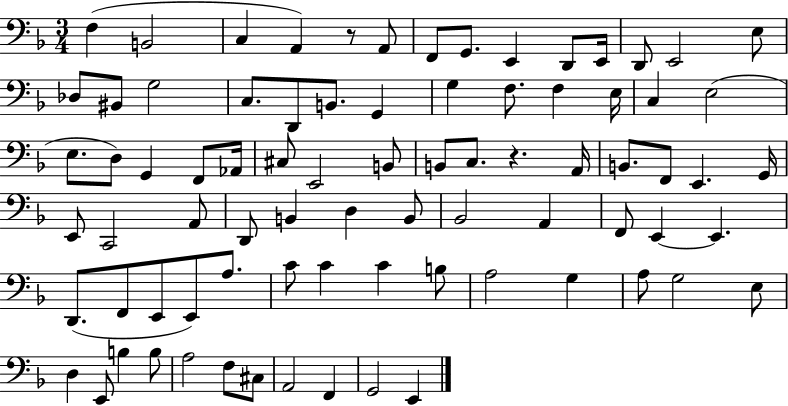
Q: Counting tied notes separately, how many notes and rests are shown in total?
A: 80